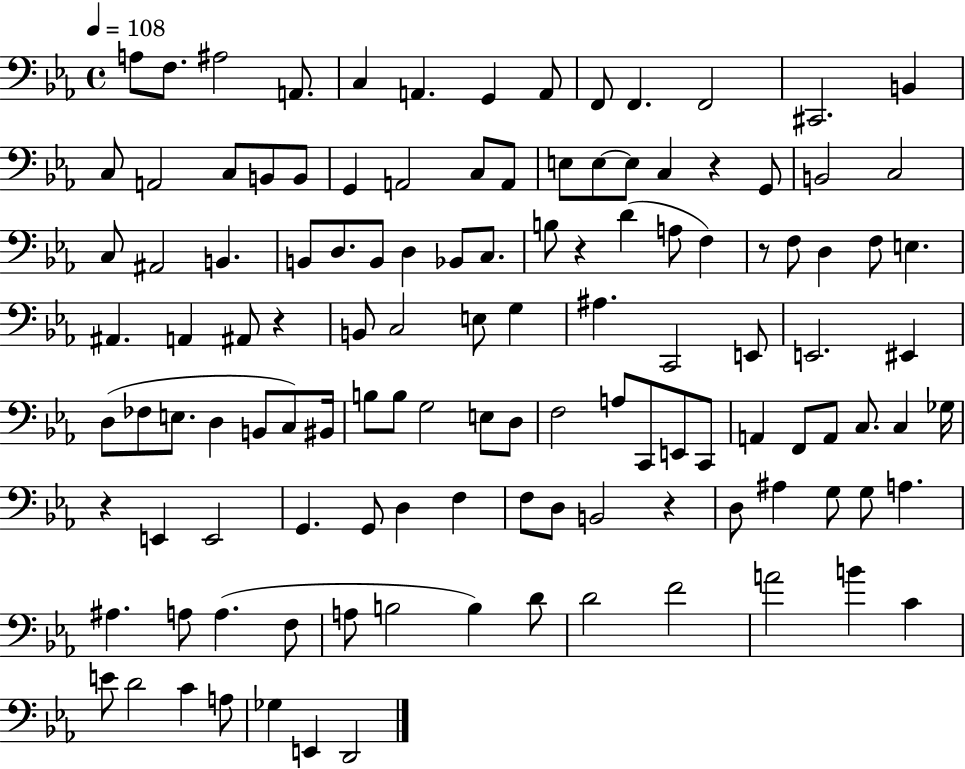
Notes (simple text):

A3/e F3/e. A#3/h A2/e. C3/q A2/q. G2/q A2/e F2/e F2/q. F2/h C#2/h. B2/q C3/e A2/h C3/e B2/e B2/e G2/q A2/h C3/e A2/e E3/e E3/e E3/e C3/q R/q G2/e B2/h C3/h C3/e A#2/h B2/q. B2/e D3/e. B2/e D3/q Bb2/e C3/e. B3/e R/q D4/q A3/e F3/q R/e F3/e D3/q F3/e E3/q. A#2/q. A2/q A#2/e R/q B2/e C3/h E3/e G3/q A#3/q. C2/h E2/e E2/h. E#2/q D3/e Fb3/e E3/e. D3/q B2/e C3/e B#2/s B3/e B3/e G3/h E3/e D3/e F3/h A3/e C2/e E2/e C2/e A2/q F2/e A2/e C3/e. C3/q Gb3/s R/q E2/q E2/h G2/q. G2/e D3/q F3/q F3/e D3/e B2/h R/q D3/e A#3/q G3/e G3/e A3/q. A#3/q. A3/e A3/q. F3/e A3/e B3/h B3/q D4/e D4/h F4/h A4/h B4/q C4/q E4/e D4/h C4/q A3/e Gb3/q E2/q D2/h